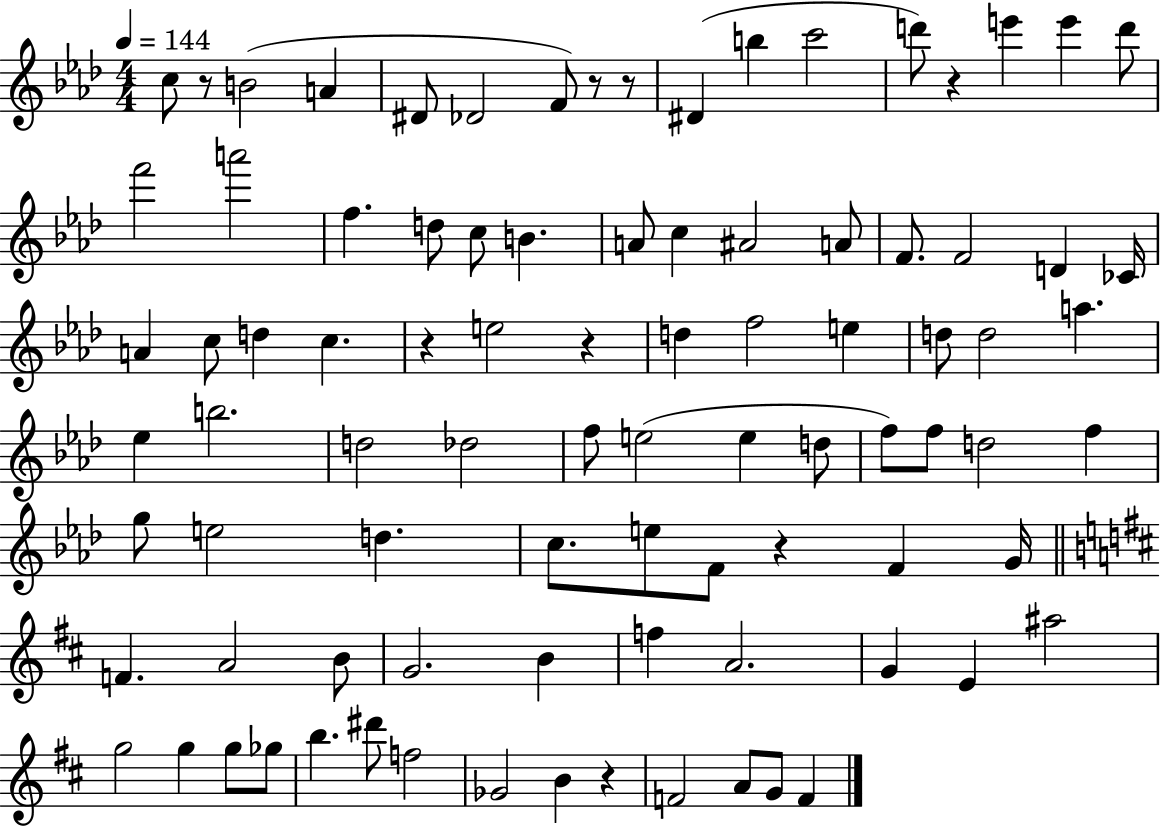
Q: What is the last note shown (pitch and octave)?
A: F4